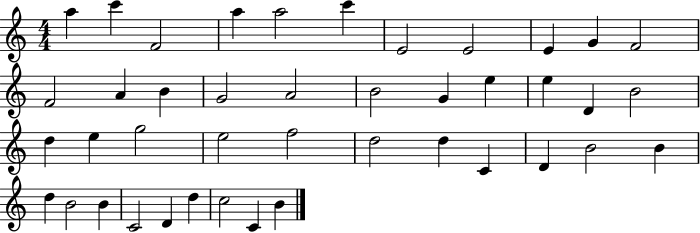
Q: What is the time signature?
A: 4/4